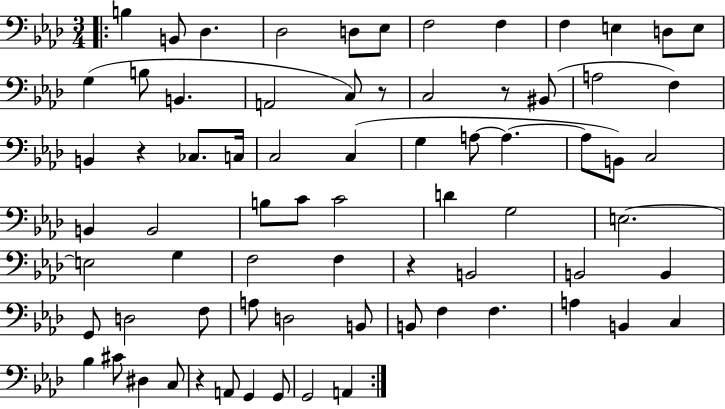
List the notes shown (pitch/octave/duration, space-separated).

B3/q B2/e Db3/q. Db3/h D3/e Eb3/e F3/h F3/q F3/q E3/q D3/e E3/e G3/q B3/e B2/q. A2/h C3/e R/e C3/h R/e B#2/e A3/h F3/q B2/q R/q Cb3/e. C3/s C3/h C3/q G3/q A3/e A3/q. A3/e B2/e C3/h B2/q B2/h B3/e C4/e C4/h D4/q G3/h E3/h. E3/h G3/q F3/h F3/q R/q B2/h B2/h B2/q G2/e D3/h F3/e A3/e D3/h B2/e B2/e F3/q F3/q. A3/q B2/q C3/q Bb3/q C#4/e D#3/q C3/e R/q A2/e G2/q G2/e G2/h A2/q